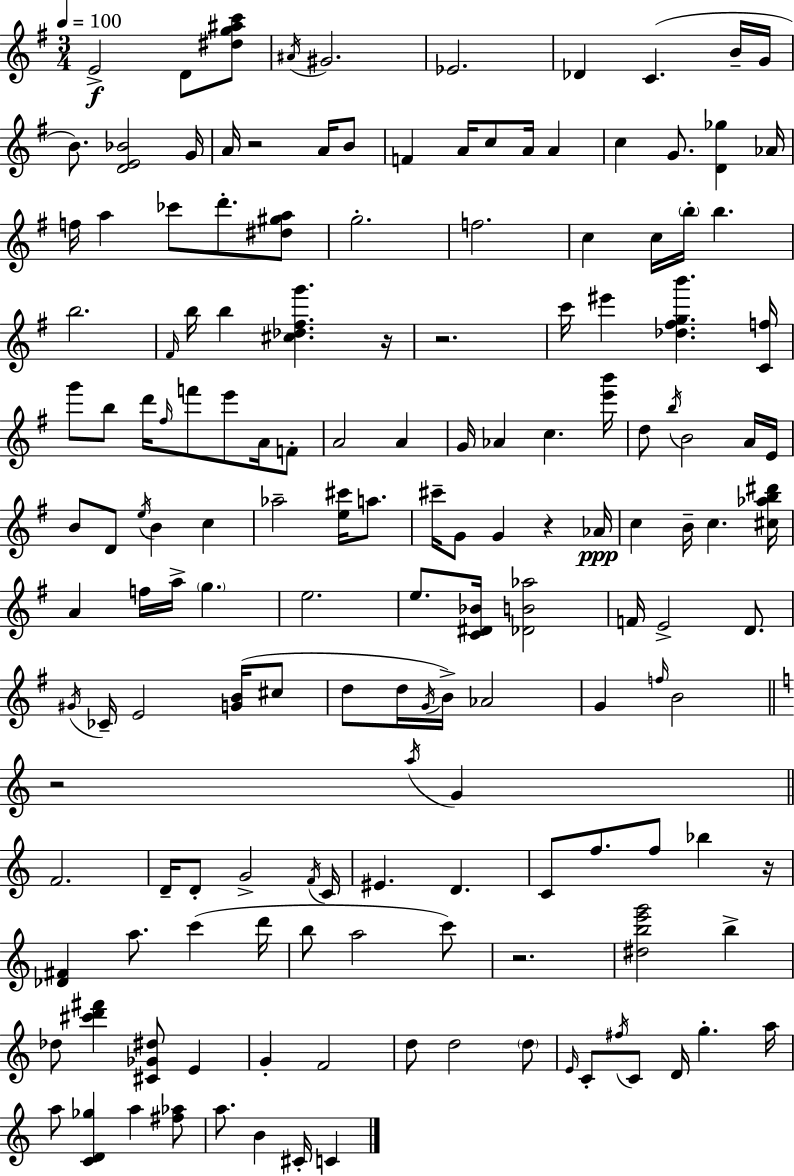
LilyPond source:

{
  \clef treble
  \numericTimeSignature
  \time 3/4
  \key g \major
  \tempo 4 = 100
  e'2->\f d'8 <dis'' g'' ais'' c'''>8 | \acciaccatura { ais'16 } gis'2. | ees'2. | des'4 c'4.( b'16-- g'16 | \break b'8.) <d' e' bes'>2 g'16 | a'16 r2 a'16 b'8 | f'4 a'16 c''8 a'16 a'4 | c''4 g'8. <d' ges''>4 aes'16 | \break f''16 a''4 ces'''8 d'''8.-. <dis'' gis'' a''>8 | g''2.-. | f''2. | c''4 c''16 \parenthesize b''16-. b''4. | \break b''2. | \grace { fis'16 } b''16 b''4 <cis'' des'' fis'' g'''>4. r16 | r2. | c'''16 eis'''4 <des'' fis'' g'' b'''>4. <c' f''>16 | \break g'''8 b''8 d'''16 \grace { fis''16 } f'''8 e'''8 a'16 f'8-. | a'2 a'4 | g'16 aes'4 c''4. <e''' b'''>16 | d''8 \acciaccatura { b''16 } b'2 a'16 e'16 | \break b'8 d'8 \acciaccatura { e''16 } b'4 c''4 | aes''2-- <e'' cis'''>16 a''8. | cis'''16-- g'8 g'4 r4 aes'16\ppp | c''4 b'16-- c''4. <cis'' aes'' b'' dis'''>16 | \break a'4 f''16 a''16-> \parenthesize g''4. | e''2. | e''8. <c' dis' bes'>16 <des' b' aes''>2 | f'16 e'2-> d'8. | \break \acciaccatura { gis'16 } ces'16-- e'2 <g' b'>16( cis''8 | d''8 d''16 \acciaccatura { g'16 } b'16->) aes'2 | g'4 \grace { f''16 } b'2 | \bar "||" \break \key a \minor r2 \acciaccatura { a''16 } g'4 | \bar "||" \break \key c \major f'2. | d'16-- d'8-. g'2-> \acciaccatura { f'16 } c'16 | eis'4. d'4. | c'8 f''8. f''8 bes''4 r16 | \break <des' fis'>4 a''8. c'''4( d'''16 | b''8 a''2 c'''8) | r2. | <dis'' b'' e''' g'''>2 b''4-> | \break des''8 <cis''' d''' fis'''>4 <cis' ges' dis''>8 e'4 | g'4-. f'2 | d''8 d''2 \parenthesize d''8 | \grace { e'16 } c'8-. \acciaccatura { fis''16 } c'8 d'16 g''4.-. a''16 | \break a''8 <c' d' ges''>4 a''4 <fis'' aes''>8 | a''8. b'4 cis'16-. c'4 | \bar "|."
}